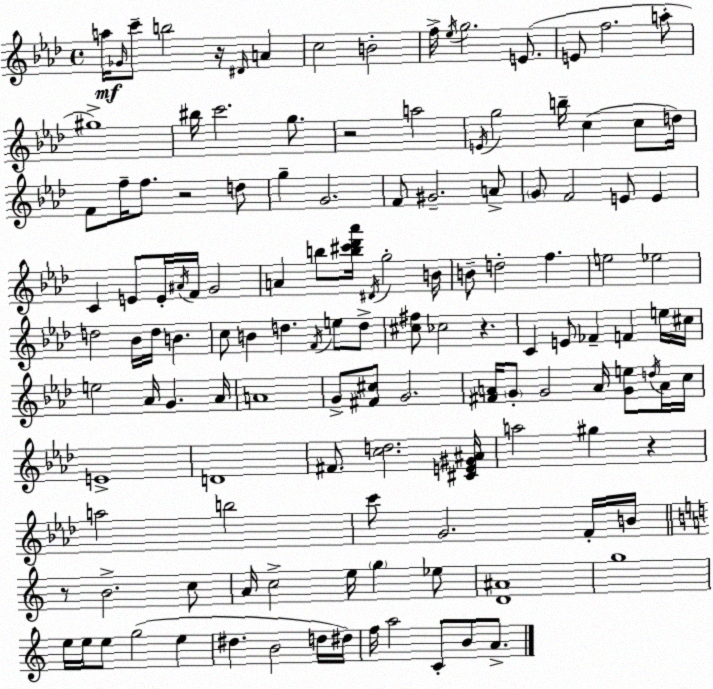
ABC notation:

X:1
T:
M:C
L:1/8
K:Fm
!mf!=a/2 {_G/2} !tenuto!c' =b4 z/2 {^D/2} =A2 | c4 .=B4 | !accent!f/2 {/e/2} g6 (=E3/2 | =E f6 .=a |
!accent!^g8) | ^b/2 c'6 g3/2 | z4 =a4 | {/=E/2} g4 !tenuto!=b/2 (c2 c =d/2) |
F !tenuto!f/2 f3/2 z4 =d | !tenuto!g2 G6 | F !tenuto!^G6 !accent!=A | G F4 =E =E2 |
C2 =E .=E/2 {/^A/2} F/2 G4 | =A2 =b [=b^c'd'_a']/2 {/^D/2} .g4 =B/2 | !tenuto!=B .=d4 f3 | =e4 _e4 |
=d4 B/2 =d/2 =B3 | c =B2 =d3 {/F/2} =e !accent!=d | [^c^f] _c4 z3 | C2 =E !tenuto!_F2 =F2 =e/2 ^c/2 |
=e4 A/2 G3 A/2 | =A8 | !accent!G [^F^c] G6 | [^F=A]/2 .G G4 =A/2 [G=e] {/=d/2} =A/2 c/2 |
!accent!=E8 | =D8 | ^F3/2 [c=d]6 [^C=E^G^A]/2 | =a4 ^g2 z2 |
=a4 =b4 | c' G6 .F/2 =B/2 ||
K:C
z !accent!B6 c | A/2 !accent!c4 e/2 g2 _e | [D^A]8 | g8 |
e/2 e/2 e (g4 e2 | ^d3 B4 =d/2 ^d/2) | f/2 a4 .C B !accent!A3/2 |]